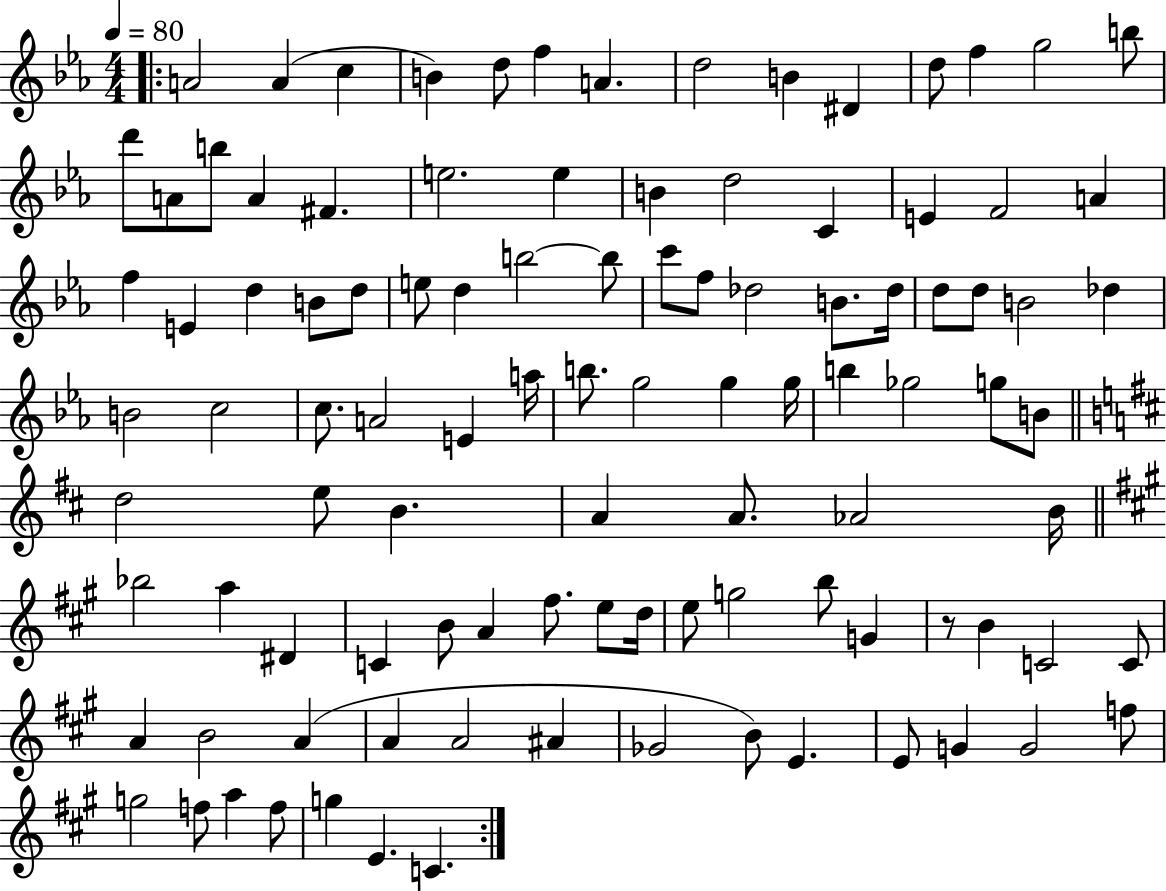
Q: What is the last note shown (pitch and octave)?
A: C4